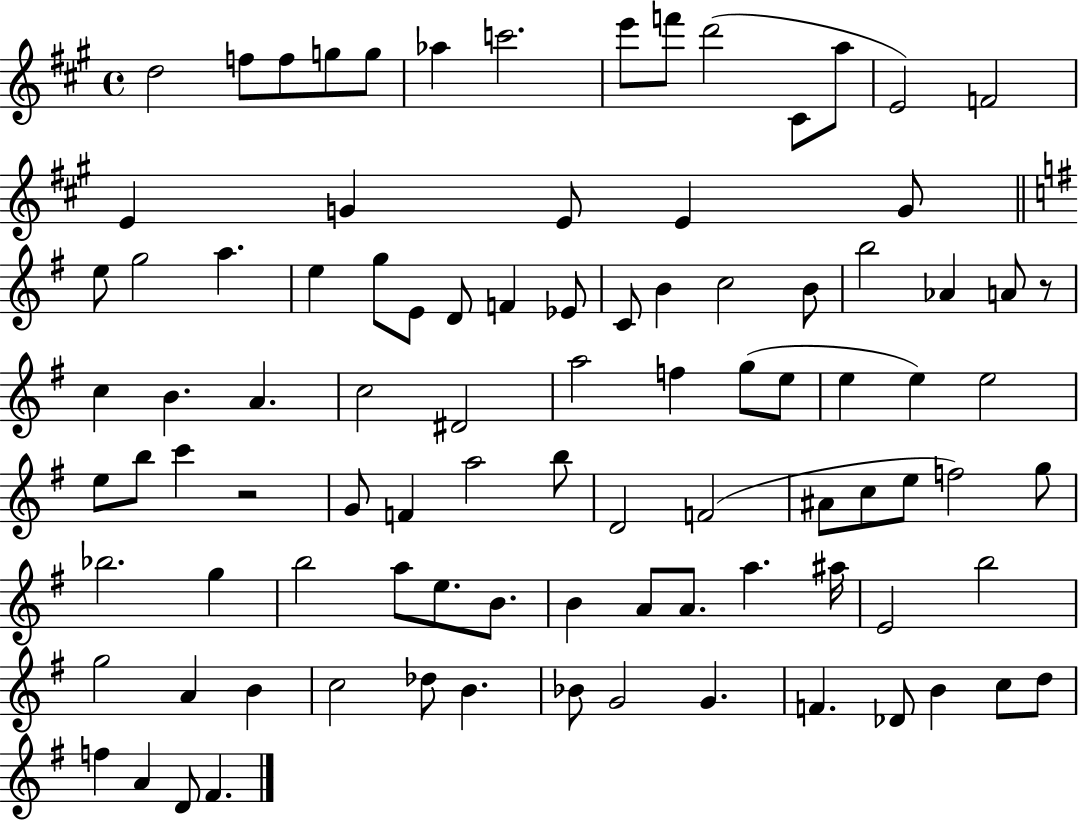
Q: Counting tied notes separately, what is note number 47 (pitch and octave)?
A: E5